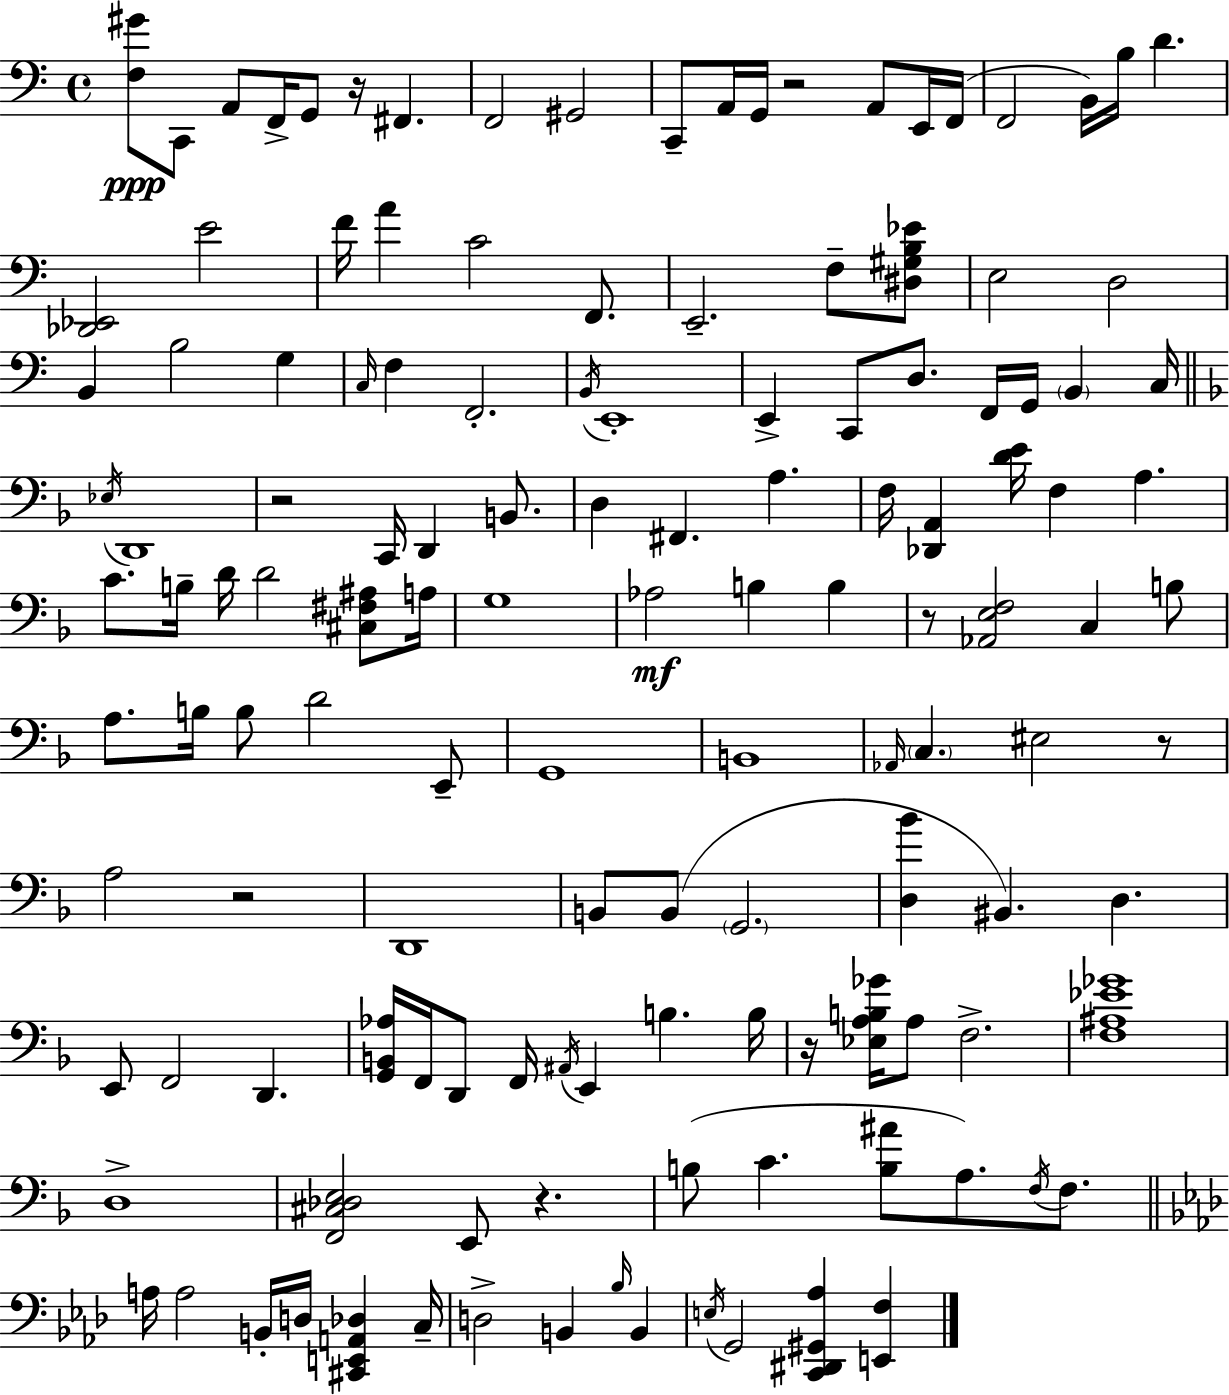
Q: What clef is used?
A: bass